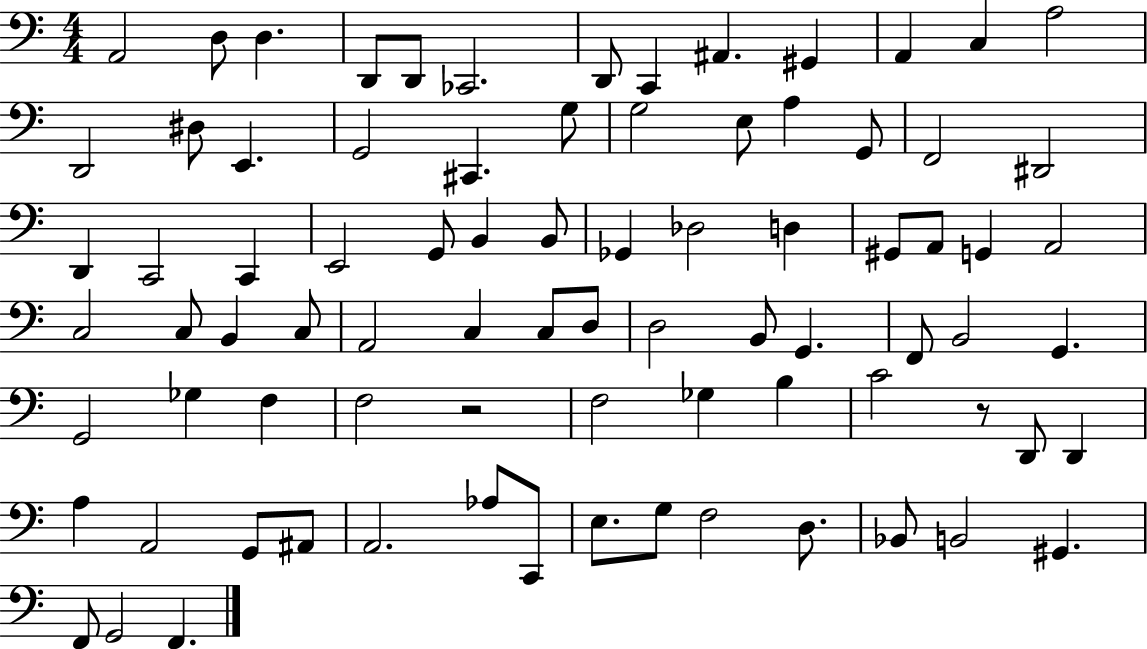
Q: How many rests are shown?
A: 2